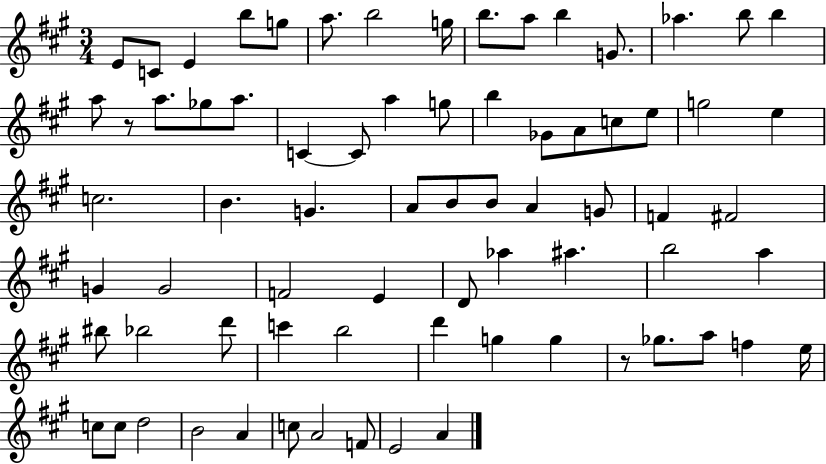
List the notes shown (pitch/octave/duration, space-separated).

E4/e C4/e E4/q B5/e G5/e A5/e. B5/h G5/s B5/e. A5/e B5/q G4/e. Ab5/q. B5/e B5/q A5/e R/e A5/e. Gb5/e A5/e. C4/q C4/e A5/q G5/e B5/q Gb4/e A4/e C5/e E5/e G5/h E5/q C5/h. B4/q. G4/q. A4/e B4/e B4/e A4/q G4/e F4/q F#4/h G4/q G4/h F4/h E4/q D4/e Ab5/q A#5/q. B5/h A5/q B#5/e Bb5/h D6/e C6/q B5/h D6/q G5/q G5/q R/e Gb5/e. A5/e F5/q E5/s C5/e C5/e D5/h B4/h A4/q C5/e A4/h F4/e E4/h A4/q